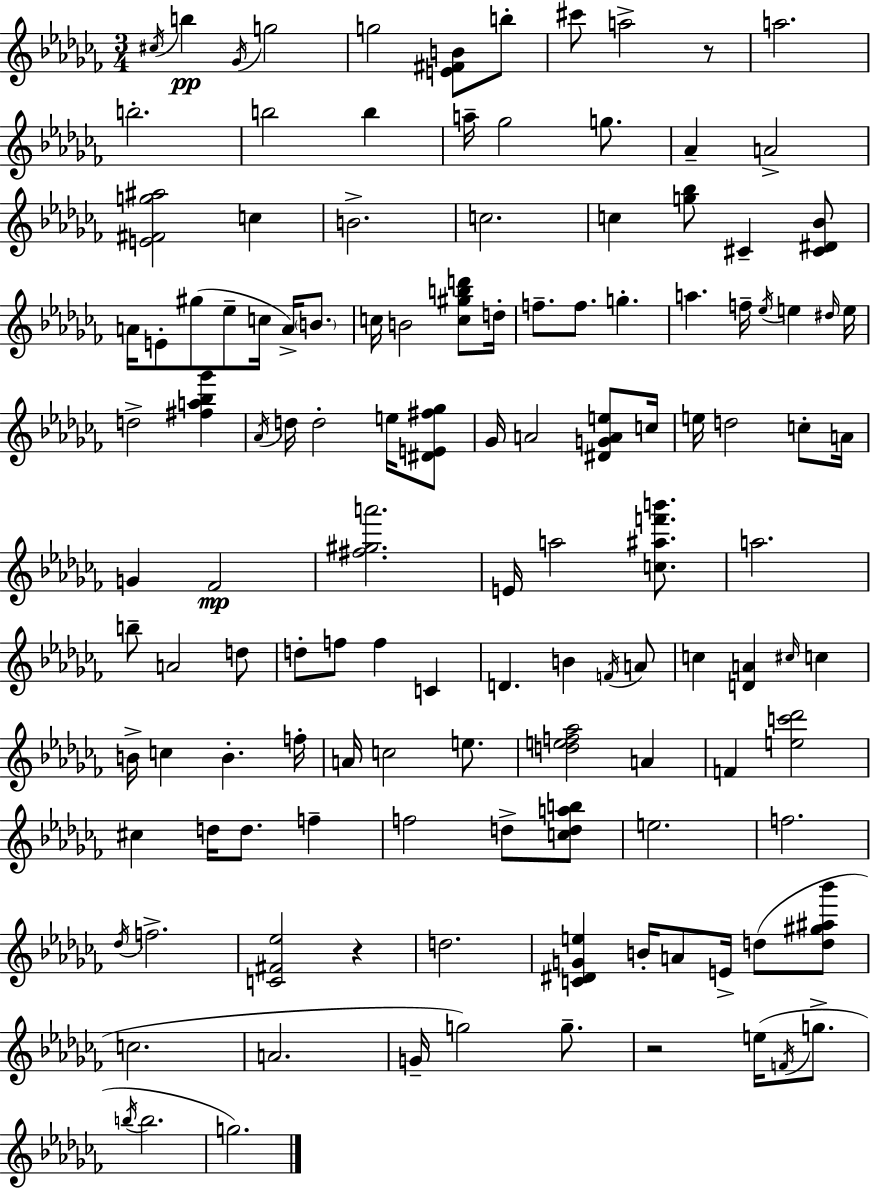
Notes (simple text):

{C#5/s} B5/q {Gb4/s} G5/h G5/h [E4,F#4,B4]/e B5/e C#6/e A5/h R/e A5/h. B5/h. B5/h B5/q A5/s Gb5/h G5/e. Ab4/q A4/h [E4,F#4,G5,A#5]/h C5/q B4/h. C5/h. C5/q [G5,Bb5]/e C#4/q [C#4,D#4,Bb4]/e A4/s E4/e G#5/e Eb5/e C5/s A4/s B4/e. C5/s B4/h [C5,G#5,B5,D6]/e D5/s F5/e. F5/e. G5/q. A5/q. F5/s {Eb5/s} E5/q {D#5/s} E5/s D5/h [F#5,A5,Bb5,Gb6]/q {Ab4/s} D5/s D5/h E5/s [D#4,E4,F#5,Gb5]/e Gb4/s A4/h [D#4,G4,A4,E5]/e C5/s E5/s D5/h C5/e A4/s G4/q Fb4/h [F#5,G#5,A6]/h. E4/s A5/h [C5,A#5,F6,B6]/e. A5/h. B5/e A4/h D5/e D5/e F5/e F5/q C4/q D4/q. B4/q {F4/s} A4/e C5/q [D4,A4]/q {C#5/s} C5/q B4/s C5/q B4/q. F5/s A4/s C5/h E5/e. [D5,E5,F5,Ab5]/h A4/q F4/q [E5,C6,Db6]/h C#5/q D5/s D5/e. F5/q F5/h D5/e [C5,D5,A5,B5]/e E5/h. F5/h. {Db5/s} F5/h. [C4,F#4,Eb5]/h R/q D5/h. [C4,D#4,G4,E5]/q B4/s A4/e E4/s D5/e [D5,G#5,A#5,Bb6]/e C5/h. A4/h. G4/s G5/h G5/e. R/h E5/s {F4/s} G5/e. {B5/s} B5/h. G5/h.